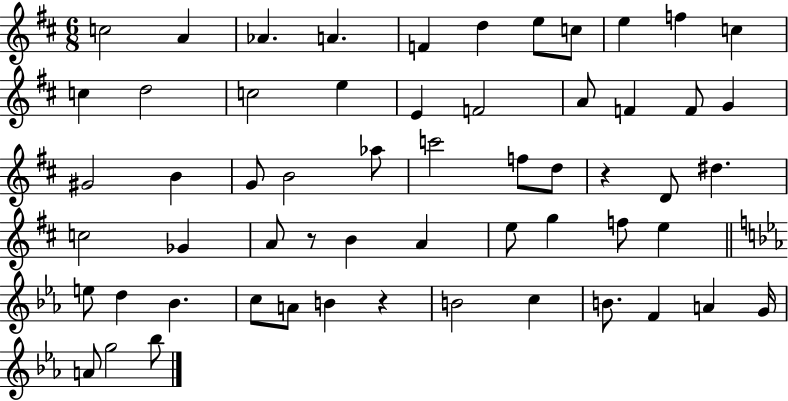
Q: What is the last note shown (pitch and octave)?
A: Bb5